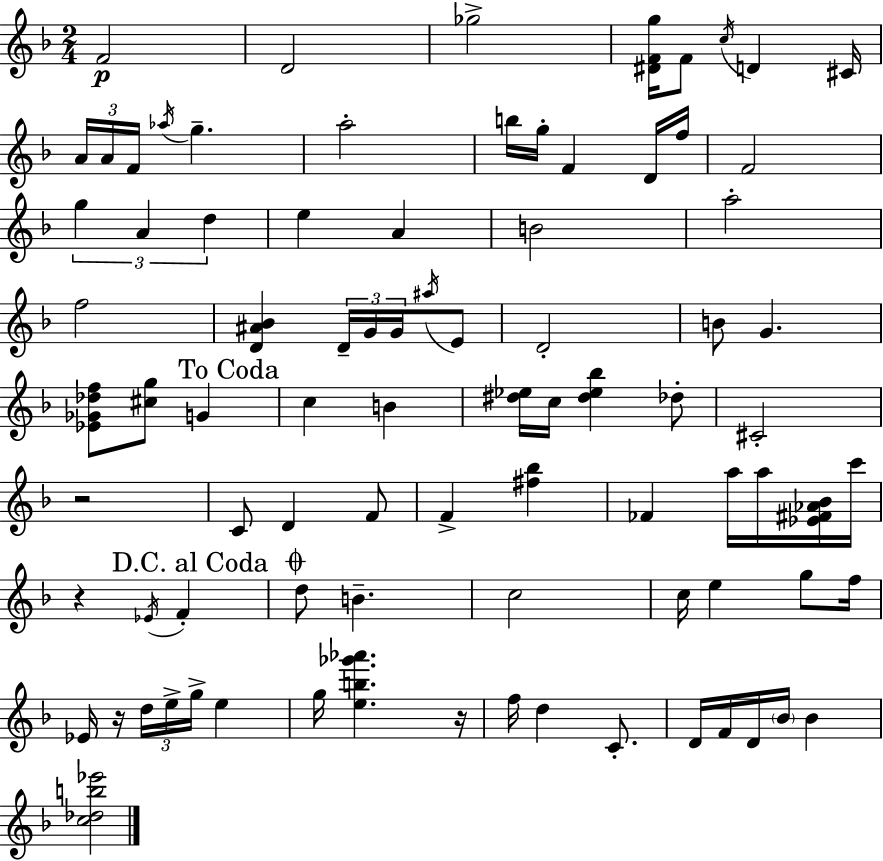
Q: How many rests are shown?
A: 4